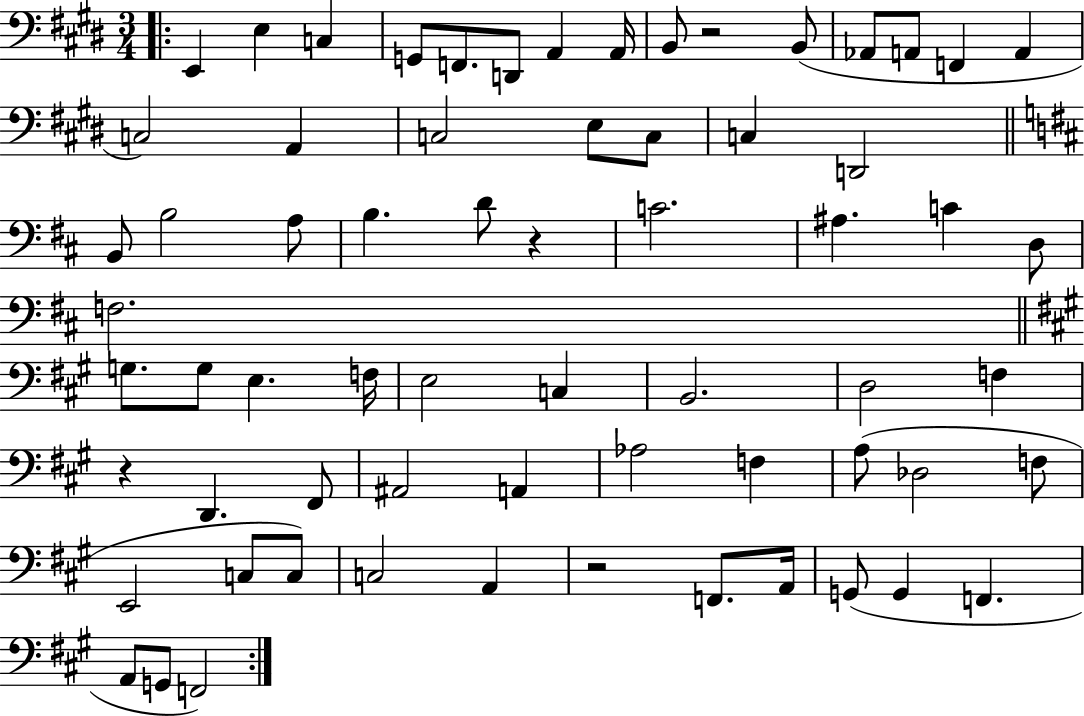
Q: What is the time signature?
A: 3/4